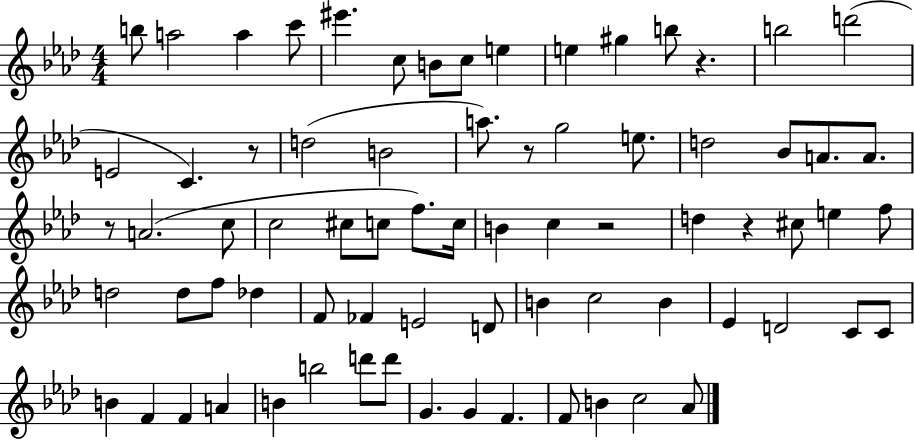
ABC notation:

X:1
T:
M:4/4
L:1/8
K:Ab
=b =a4 =a2 c' | ^e'3 c =B c =e2 | =e2 ^g2 =b z3 | =b4 (=d'4 |
=E4 C3) z | (=d4 =B4 | =a3/2) z g4 =e3/2 | =d4 B =A3/2 =A3/2 |
z (=A6 c | c4 ^c =c f3/2) =c/2 | =B2 c2 z4 | =d2 z2 ^c =e2 f |
=d4 =d f _d2 | F _F2 =E4 =D | =B2 c4 =B2 | E2 =D4 C C |
=B2 F2 F2 =A2 | =B2 =b4 =d' =d' | G3 G2 F3 | F =B2 c4 A |]